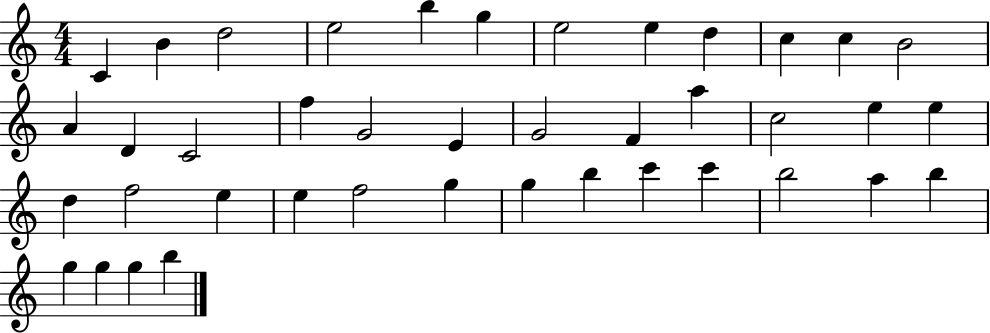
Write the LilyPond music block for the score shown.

{
  \clef treble
  \numericTimeSignature
  \time 4/4
  \key c \major
  c'4 b'4 d''2 | e''2 b''4 g''4 | e''2 e''4 d''4 | c''4 c''4 b'2 | \break a'4 d'4 c'2 | f''4 g'2 e'4 | g'2 f'4 a''4 | c''2 e''4 e''4 | \break d''4 f''2 e''4 | e''4 f''2 g''4 | g''4 b''4 c'''4 c'''4 | b''2 a''4 b''4 | \break g''4 g''4 g''4 b''4 | \bar "|."
}